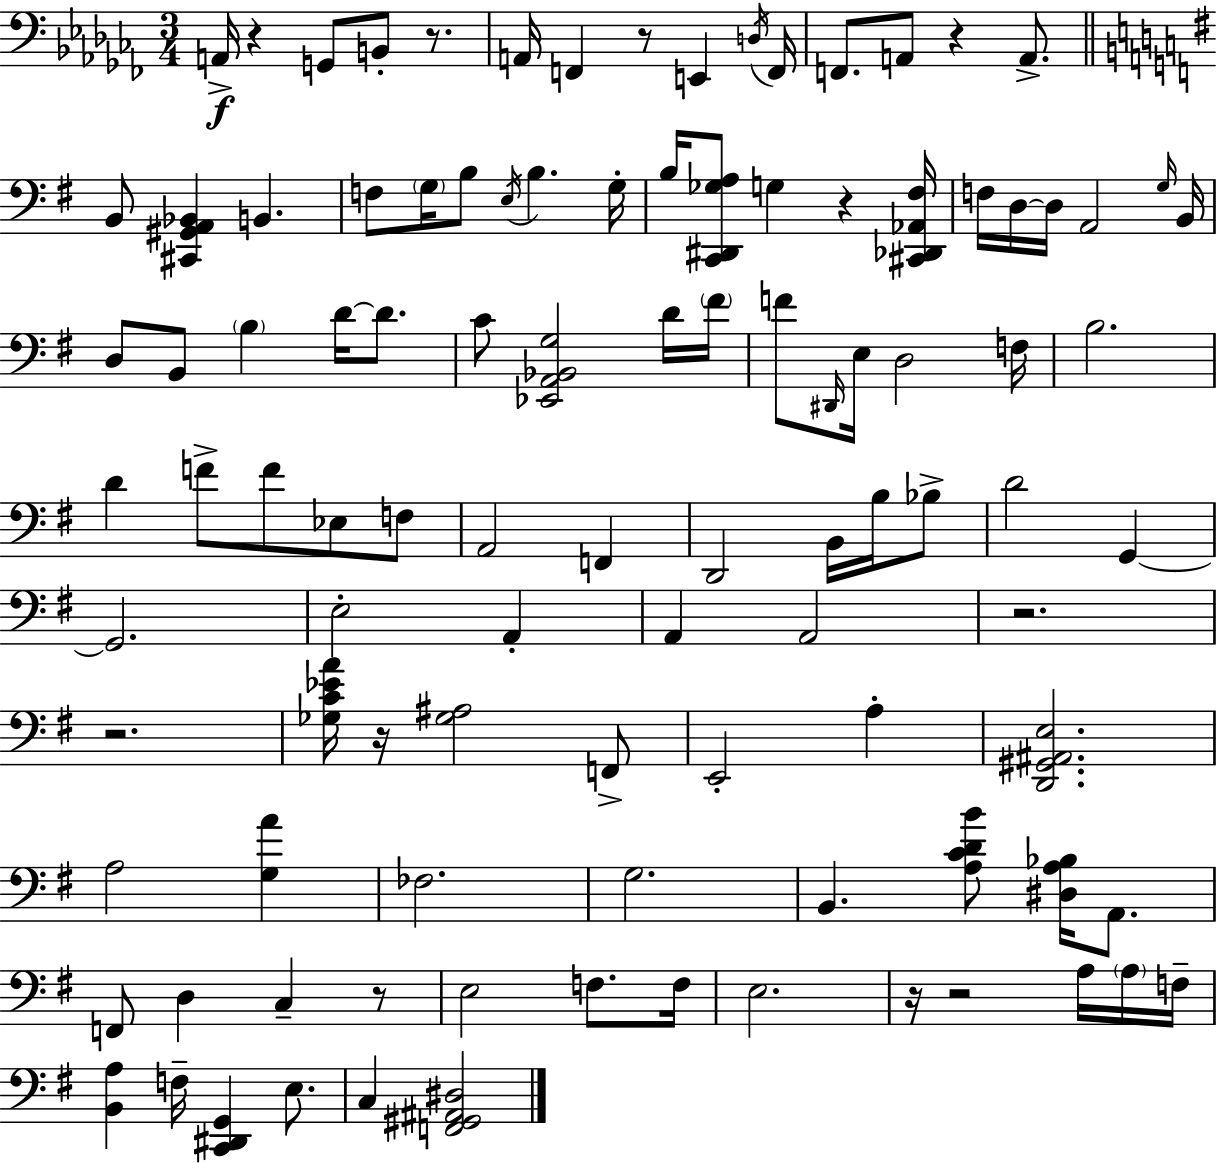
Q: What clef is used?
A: bass